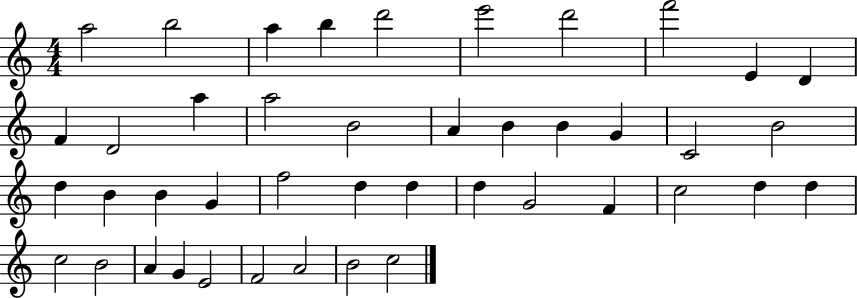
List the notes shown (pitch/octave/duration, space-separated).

A5/h B5/h A5/q B5/q D6/h E6/h D6/h F6/h E4/q D4/q F4/q D4/h A5/q A5/h B4/h A4/q B4/q B4/q G4/q C4/h B4/h D5/q B4/q B4/q G4/q F5/h D5/q D5/q D5/q G4/h F4/q C5/h D5/q D5/q C5/h B4/h A4/q G4/q E4/h F4/h A4/h B4/h C5/h